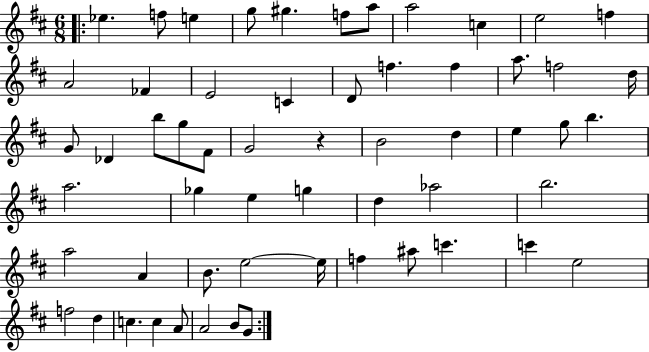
{
  \clef treble
  \numericTimeSignature
  \time 6/8
  \key d \major
  \repeat volta 2 { \bar ".|:" ees''4. f''8 e''4 | g''8 gis''4. f''8 a''8 | a''2 c''4 | e''2 f''4 | \break a'2 fes'4 | e'2 c'4 | d'8 f''4. f''4 | a''8. f''2 d''16 | \break g'8 des'4 b''8 g''8 fis'8 | g'2 r4 | b'2 d''4 | e''4 g''8 b''4. | \break a''2. | ges''4 e''4 g''4 | d''4 aes''2 | b''2. | \break a''2 a'4 | b'8. e''2~ e''16 | f''4 ais''8 c'''4. | c'''4 e''2 | \break f''2 d''4 | c''4. c''4 a'8 | a'2 b'8 g'8 | }
}